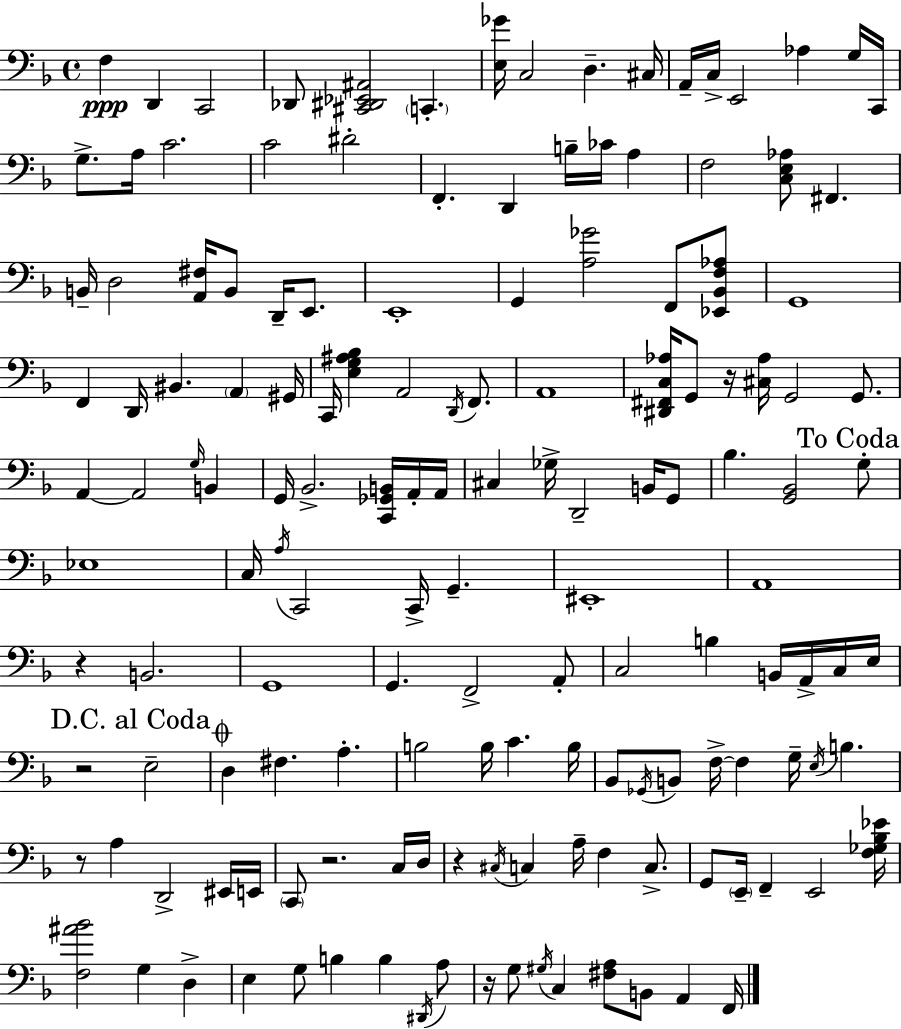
F3/q D2/q C2/h Db2/e [C#2,D#2,Eb2,A#2]/h C2/q. [E3,Gb4]/s C3/h D3/q. C#3/s A2/s C3/s E2/h Ab3/q G3/s C2/s G3/e. A3/s C4/h. C4/h D#4/h F2/q. D2/q B3/s Cb4/s A3/q F3/h [C3,E3,Ab3]/e F#2/q. B2/s D3/h [A2,F#3]/s B2/e D2/s E2/e. E2/w G2/q [A3,Gb4]/h F2/e [Eb2,Bb2,F3,Ab3]/e G2/w F2/q D2/s B#2/q. A2/q G#2/s C2/s [E3,G3,A#3,Bb3]/q A2/h {D2/s} F2/e. A2/w [D#2,F#2,C3,Ab3]/s G2/e R/s [C#3,Ab3]/s G2/h G2/e. A2/q A2/h {G3/s} B2/q G2/s Bb2/h. [C2,Gb2,B2]/s A2/s A2/s C#3/q Gb3/s D2/h B2/s G2/e Bb3/q. [G2,Bb2]/h G3/e Eb3/w C3/s {A3/s} C2/h C2/s G2/q. E#2/w A2/w R/q B2/h. G2/w G2/q. F2/h A2/e C3/h B3/q B2/s A2/s C3/s E3/s R/h E3/h D3/q F#3/q. A3/q. B3/h B3/s C4/q. B3/s Bb2/e {Gb2/s} B2/e F3/s F3/q G3/s {E3/s} B3/q. R/e A3/q D2/h E#2/s E2/s C2/e R/h. C3/s D3/s R/q {C#3/s} C3/q A3/s F3/q C3/e. G2/e E2/s F2/q E2/h [F3,Gb3,Bb3,Eb4]/s [F3,A#4,Bb4]/h G3/q D3/q E3/q G3/e B3/q B3/q {D#2/s} A3/e R/s G3/e {G#3/s} C3/q [F#3,A3]/e B2/e A2/q F2/s